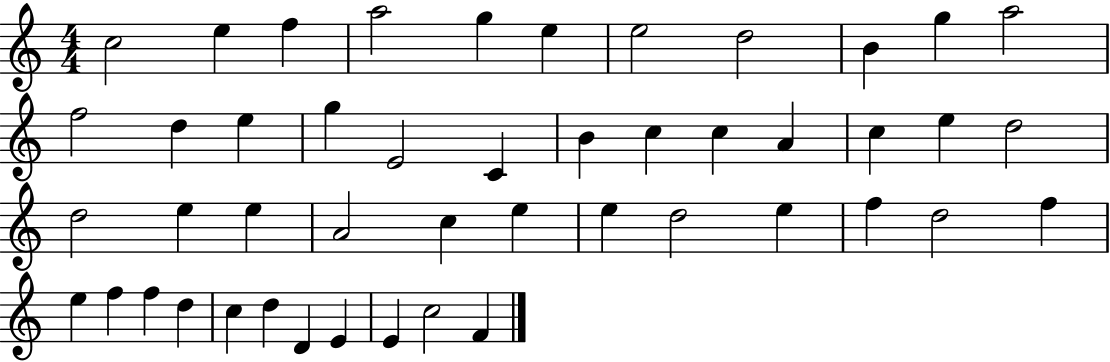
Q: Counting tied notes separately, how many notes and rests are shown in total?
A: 47